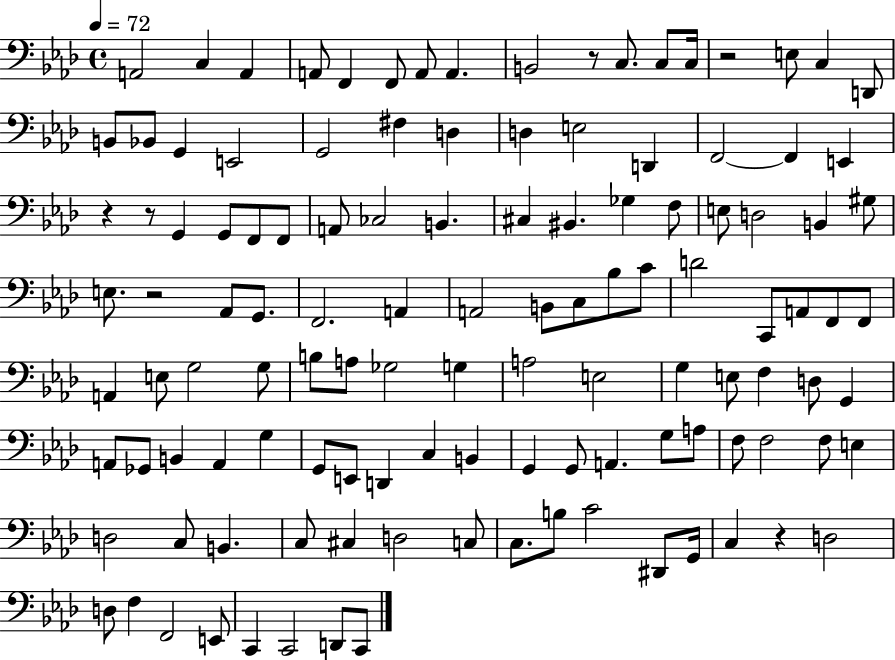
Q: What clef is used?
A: bass